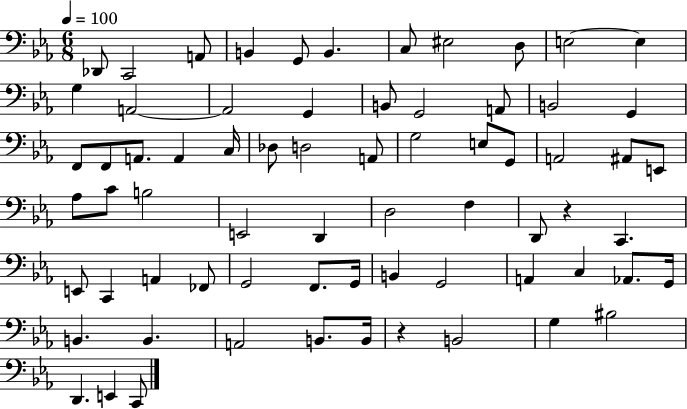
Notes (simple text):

Db2/e C2/h A2/e B2/q G2/e B2/q. C3/e E#3/h D3/e E3/h E3/q G3/q A2/h A2/h G2/q B2/e G2/h A2/e B2/h G2/q F2/e F2/e A2/e. A2/q C3/s Db3/e D3/h A2/e G3/h E3/e G2/e A2/h A#2/e E2/e Ab3/e C4/e B3/h E2/h D2/q D3/h F3/q D2/e R/q C2/q. E2/e C2/q A2/q Fb2/e G2/h F2/e. G2/s B2/q G2/h A2/q C3/q Ab2/e. G2/s B2/q. B2/q. A2/h B2/e. B2/s R/q B2/h G3/q B#3/h D2/q. E2/q C2/e